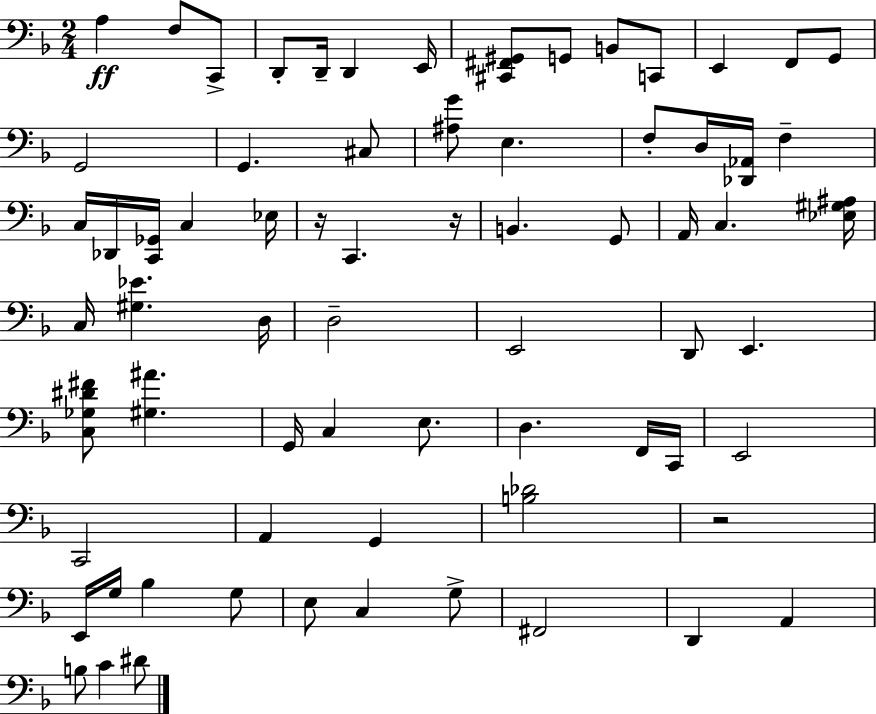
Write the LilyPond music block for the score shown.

{
  \clef bass
  \numericTimeSignature
  \time 2/4
  \key f \major
  a4\ff f8 c,8-> | d,8-. d,16-- d,4 e,16 | <cis, fis, gis,>8 g,8 b,8 c,8 | e,4 f,8 g,8 | \break g,2 | g,4. cis8 | <ais g'>8 e4. | f8-. d16 <des, aes,>16 f4-- | \break c16 des,16 <c, ges,>16 c4 ees16 | r16 c,4. r16 | b,4. g,8 | a,16 c4. <ees gis ais>16 | \break c16 <gis ees'>4. d16 | d2-- | e,2 | d,8 e,4. | \break <c ges dis' fis'>8 <gis ais'>4. | g,16 c4 e8. | d4. f,16 c,16 | e,2 | \break c,2 | a,4 g,4 | <b des'>2 | r2 | \break e,16 g16 bes4 g8 | e8 c4 g8-> | fis,2 | d,4 a,4 | \break b8 c'4 dis'8 | \bar "|."
}